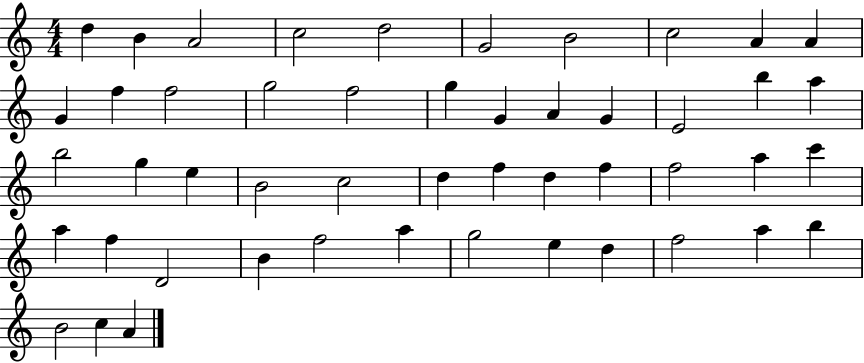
D5/q B4/q A4/h C5/h D5/h G4/h B4/h C5/h A4/q A4/q G4/q F5/q F5/h G5/h F5/h G5/q G4/q A4/q G4/q E4/h B5/q A5/q B5/h G5/q E5/q B4/h C5/h D5/q F5/q D5/q F5/q F5/h A5/q C6/q A5/q F5/q D4/h B4/q F5/h A5/q G5/h E5/q D5/q F5/h A5/q B5/q B4/h C5/q A4/q